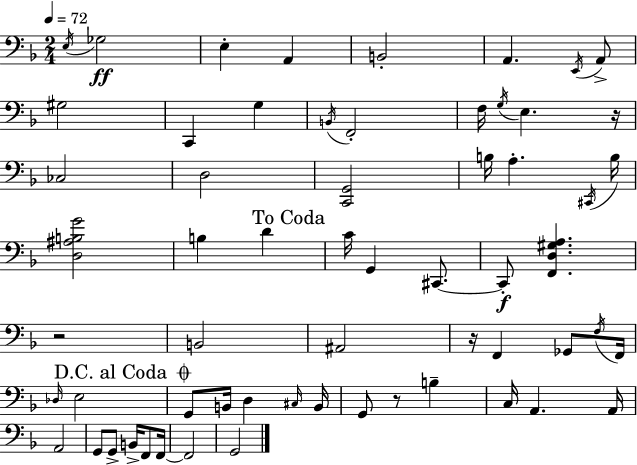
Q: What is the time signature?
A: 2/4